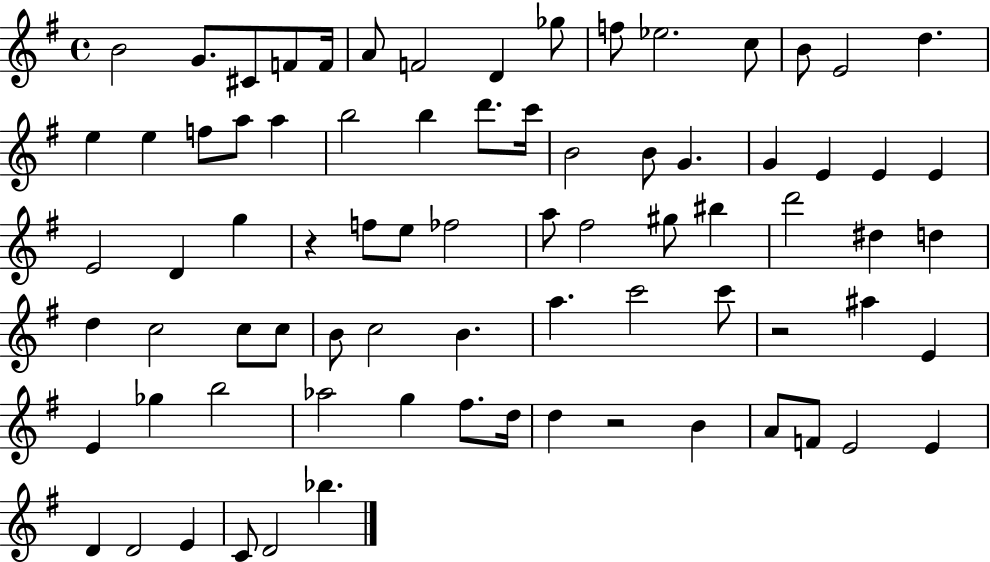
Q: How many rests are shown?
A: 3